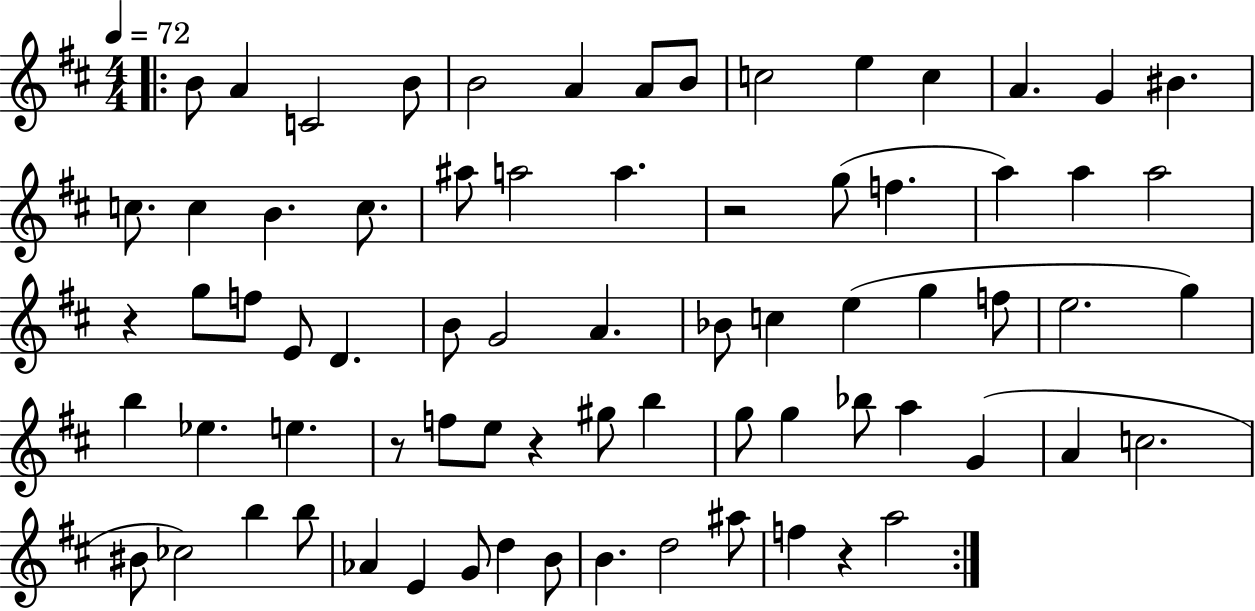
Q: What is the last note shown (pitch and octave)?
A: A5